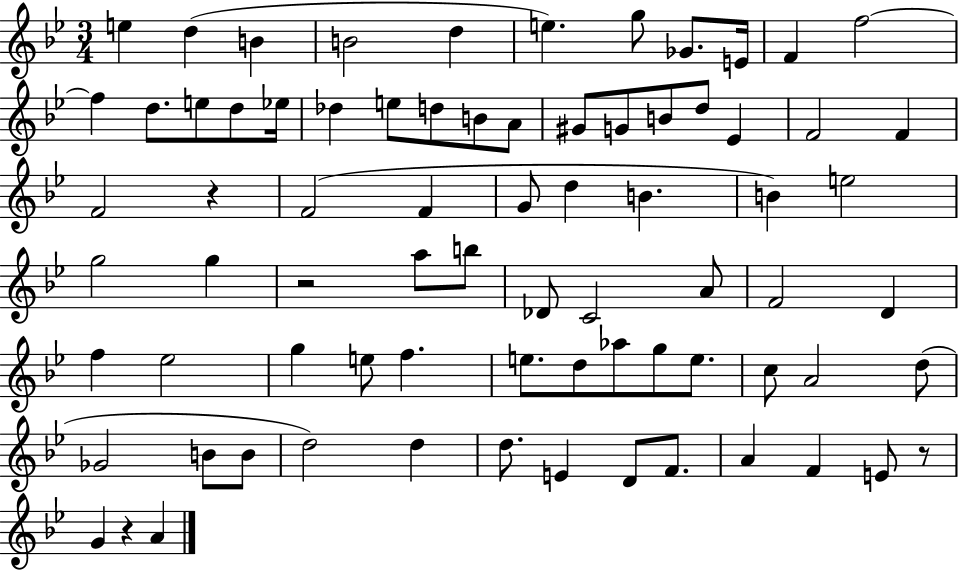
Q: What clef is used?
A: treble